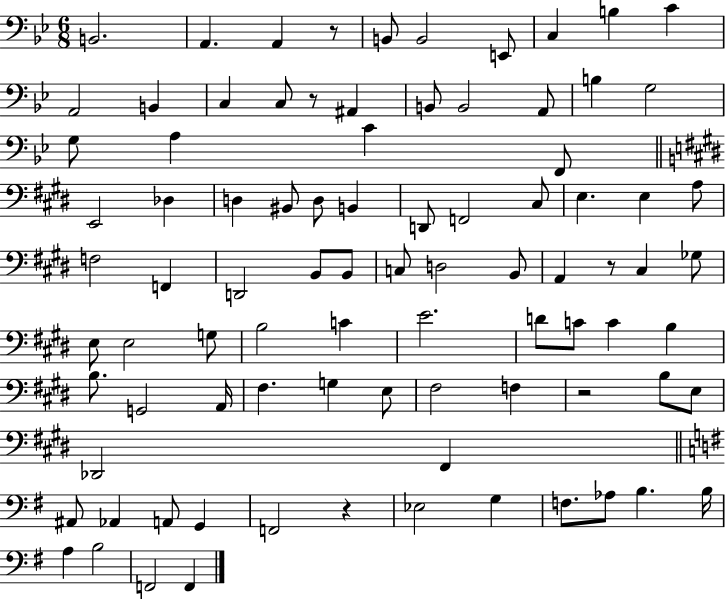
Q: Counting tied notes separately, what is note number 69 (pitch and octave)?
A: A#2